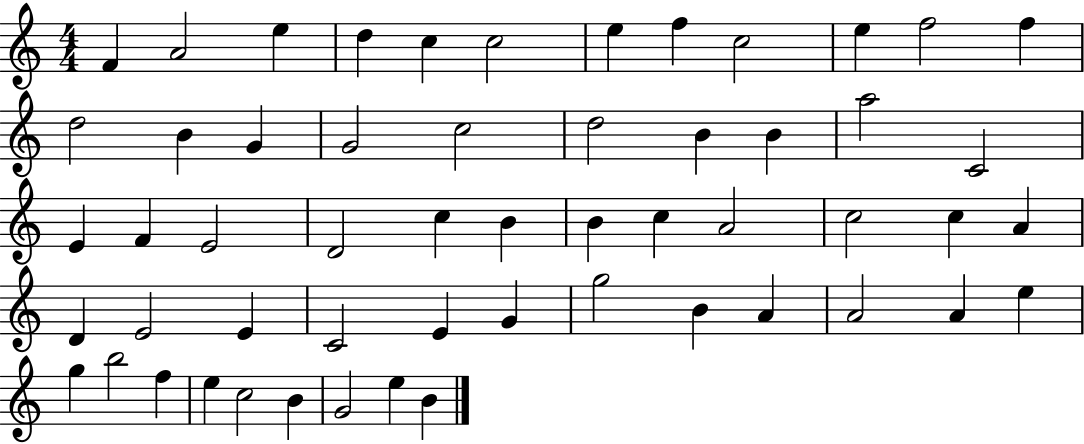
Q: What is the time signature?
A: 4/4